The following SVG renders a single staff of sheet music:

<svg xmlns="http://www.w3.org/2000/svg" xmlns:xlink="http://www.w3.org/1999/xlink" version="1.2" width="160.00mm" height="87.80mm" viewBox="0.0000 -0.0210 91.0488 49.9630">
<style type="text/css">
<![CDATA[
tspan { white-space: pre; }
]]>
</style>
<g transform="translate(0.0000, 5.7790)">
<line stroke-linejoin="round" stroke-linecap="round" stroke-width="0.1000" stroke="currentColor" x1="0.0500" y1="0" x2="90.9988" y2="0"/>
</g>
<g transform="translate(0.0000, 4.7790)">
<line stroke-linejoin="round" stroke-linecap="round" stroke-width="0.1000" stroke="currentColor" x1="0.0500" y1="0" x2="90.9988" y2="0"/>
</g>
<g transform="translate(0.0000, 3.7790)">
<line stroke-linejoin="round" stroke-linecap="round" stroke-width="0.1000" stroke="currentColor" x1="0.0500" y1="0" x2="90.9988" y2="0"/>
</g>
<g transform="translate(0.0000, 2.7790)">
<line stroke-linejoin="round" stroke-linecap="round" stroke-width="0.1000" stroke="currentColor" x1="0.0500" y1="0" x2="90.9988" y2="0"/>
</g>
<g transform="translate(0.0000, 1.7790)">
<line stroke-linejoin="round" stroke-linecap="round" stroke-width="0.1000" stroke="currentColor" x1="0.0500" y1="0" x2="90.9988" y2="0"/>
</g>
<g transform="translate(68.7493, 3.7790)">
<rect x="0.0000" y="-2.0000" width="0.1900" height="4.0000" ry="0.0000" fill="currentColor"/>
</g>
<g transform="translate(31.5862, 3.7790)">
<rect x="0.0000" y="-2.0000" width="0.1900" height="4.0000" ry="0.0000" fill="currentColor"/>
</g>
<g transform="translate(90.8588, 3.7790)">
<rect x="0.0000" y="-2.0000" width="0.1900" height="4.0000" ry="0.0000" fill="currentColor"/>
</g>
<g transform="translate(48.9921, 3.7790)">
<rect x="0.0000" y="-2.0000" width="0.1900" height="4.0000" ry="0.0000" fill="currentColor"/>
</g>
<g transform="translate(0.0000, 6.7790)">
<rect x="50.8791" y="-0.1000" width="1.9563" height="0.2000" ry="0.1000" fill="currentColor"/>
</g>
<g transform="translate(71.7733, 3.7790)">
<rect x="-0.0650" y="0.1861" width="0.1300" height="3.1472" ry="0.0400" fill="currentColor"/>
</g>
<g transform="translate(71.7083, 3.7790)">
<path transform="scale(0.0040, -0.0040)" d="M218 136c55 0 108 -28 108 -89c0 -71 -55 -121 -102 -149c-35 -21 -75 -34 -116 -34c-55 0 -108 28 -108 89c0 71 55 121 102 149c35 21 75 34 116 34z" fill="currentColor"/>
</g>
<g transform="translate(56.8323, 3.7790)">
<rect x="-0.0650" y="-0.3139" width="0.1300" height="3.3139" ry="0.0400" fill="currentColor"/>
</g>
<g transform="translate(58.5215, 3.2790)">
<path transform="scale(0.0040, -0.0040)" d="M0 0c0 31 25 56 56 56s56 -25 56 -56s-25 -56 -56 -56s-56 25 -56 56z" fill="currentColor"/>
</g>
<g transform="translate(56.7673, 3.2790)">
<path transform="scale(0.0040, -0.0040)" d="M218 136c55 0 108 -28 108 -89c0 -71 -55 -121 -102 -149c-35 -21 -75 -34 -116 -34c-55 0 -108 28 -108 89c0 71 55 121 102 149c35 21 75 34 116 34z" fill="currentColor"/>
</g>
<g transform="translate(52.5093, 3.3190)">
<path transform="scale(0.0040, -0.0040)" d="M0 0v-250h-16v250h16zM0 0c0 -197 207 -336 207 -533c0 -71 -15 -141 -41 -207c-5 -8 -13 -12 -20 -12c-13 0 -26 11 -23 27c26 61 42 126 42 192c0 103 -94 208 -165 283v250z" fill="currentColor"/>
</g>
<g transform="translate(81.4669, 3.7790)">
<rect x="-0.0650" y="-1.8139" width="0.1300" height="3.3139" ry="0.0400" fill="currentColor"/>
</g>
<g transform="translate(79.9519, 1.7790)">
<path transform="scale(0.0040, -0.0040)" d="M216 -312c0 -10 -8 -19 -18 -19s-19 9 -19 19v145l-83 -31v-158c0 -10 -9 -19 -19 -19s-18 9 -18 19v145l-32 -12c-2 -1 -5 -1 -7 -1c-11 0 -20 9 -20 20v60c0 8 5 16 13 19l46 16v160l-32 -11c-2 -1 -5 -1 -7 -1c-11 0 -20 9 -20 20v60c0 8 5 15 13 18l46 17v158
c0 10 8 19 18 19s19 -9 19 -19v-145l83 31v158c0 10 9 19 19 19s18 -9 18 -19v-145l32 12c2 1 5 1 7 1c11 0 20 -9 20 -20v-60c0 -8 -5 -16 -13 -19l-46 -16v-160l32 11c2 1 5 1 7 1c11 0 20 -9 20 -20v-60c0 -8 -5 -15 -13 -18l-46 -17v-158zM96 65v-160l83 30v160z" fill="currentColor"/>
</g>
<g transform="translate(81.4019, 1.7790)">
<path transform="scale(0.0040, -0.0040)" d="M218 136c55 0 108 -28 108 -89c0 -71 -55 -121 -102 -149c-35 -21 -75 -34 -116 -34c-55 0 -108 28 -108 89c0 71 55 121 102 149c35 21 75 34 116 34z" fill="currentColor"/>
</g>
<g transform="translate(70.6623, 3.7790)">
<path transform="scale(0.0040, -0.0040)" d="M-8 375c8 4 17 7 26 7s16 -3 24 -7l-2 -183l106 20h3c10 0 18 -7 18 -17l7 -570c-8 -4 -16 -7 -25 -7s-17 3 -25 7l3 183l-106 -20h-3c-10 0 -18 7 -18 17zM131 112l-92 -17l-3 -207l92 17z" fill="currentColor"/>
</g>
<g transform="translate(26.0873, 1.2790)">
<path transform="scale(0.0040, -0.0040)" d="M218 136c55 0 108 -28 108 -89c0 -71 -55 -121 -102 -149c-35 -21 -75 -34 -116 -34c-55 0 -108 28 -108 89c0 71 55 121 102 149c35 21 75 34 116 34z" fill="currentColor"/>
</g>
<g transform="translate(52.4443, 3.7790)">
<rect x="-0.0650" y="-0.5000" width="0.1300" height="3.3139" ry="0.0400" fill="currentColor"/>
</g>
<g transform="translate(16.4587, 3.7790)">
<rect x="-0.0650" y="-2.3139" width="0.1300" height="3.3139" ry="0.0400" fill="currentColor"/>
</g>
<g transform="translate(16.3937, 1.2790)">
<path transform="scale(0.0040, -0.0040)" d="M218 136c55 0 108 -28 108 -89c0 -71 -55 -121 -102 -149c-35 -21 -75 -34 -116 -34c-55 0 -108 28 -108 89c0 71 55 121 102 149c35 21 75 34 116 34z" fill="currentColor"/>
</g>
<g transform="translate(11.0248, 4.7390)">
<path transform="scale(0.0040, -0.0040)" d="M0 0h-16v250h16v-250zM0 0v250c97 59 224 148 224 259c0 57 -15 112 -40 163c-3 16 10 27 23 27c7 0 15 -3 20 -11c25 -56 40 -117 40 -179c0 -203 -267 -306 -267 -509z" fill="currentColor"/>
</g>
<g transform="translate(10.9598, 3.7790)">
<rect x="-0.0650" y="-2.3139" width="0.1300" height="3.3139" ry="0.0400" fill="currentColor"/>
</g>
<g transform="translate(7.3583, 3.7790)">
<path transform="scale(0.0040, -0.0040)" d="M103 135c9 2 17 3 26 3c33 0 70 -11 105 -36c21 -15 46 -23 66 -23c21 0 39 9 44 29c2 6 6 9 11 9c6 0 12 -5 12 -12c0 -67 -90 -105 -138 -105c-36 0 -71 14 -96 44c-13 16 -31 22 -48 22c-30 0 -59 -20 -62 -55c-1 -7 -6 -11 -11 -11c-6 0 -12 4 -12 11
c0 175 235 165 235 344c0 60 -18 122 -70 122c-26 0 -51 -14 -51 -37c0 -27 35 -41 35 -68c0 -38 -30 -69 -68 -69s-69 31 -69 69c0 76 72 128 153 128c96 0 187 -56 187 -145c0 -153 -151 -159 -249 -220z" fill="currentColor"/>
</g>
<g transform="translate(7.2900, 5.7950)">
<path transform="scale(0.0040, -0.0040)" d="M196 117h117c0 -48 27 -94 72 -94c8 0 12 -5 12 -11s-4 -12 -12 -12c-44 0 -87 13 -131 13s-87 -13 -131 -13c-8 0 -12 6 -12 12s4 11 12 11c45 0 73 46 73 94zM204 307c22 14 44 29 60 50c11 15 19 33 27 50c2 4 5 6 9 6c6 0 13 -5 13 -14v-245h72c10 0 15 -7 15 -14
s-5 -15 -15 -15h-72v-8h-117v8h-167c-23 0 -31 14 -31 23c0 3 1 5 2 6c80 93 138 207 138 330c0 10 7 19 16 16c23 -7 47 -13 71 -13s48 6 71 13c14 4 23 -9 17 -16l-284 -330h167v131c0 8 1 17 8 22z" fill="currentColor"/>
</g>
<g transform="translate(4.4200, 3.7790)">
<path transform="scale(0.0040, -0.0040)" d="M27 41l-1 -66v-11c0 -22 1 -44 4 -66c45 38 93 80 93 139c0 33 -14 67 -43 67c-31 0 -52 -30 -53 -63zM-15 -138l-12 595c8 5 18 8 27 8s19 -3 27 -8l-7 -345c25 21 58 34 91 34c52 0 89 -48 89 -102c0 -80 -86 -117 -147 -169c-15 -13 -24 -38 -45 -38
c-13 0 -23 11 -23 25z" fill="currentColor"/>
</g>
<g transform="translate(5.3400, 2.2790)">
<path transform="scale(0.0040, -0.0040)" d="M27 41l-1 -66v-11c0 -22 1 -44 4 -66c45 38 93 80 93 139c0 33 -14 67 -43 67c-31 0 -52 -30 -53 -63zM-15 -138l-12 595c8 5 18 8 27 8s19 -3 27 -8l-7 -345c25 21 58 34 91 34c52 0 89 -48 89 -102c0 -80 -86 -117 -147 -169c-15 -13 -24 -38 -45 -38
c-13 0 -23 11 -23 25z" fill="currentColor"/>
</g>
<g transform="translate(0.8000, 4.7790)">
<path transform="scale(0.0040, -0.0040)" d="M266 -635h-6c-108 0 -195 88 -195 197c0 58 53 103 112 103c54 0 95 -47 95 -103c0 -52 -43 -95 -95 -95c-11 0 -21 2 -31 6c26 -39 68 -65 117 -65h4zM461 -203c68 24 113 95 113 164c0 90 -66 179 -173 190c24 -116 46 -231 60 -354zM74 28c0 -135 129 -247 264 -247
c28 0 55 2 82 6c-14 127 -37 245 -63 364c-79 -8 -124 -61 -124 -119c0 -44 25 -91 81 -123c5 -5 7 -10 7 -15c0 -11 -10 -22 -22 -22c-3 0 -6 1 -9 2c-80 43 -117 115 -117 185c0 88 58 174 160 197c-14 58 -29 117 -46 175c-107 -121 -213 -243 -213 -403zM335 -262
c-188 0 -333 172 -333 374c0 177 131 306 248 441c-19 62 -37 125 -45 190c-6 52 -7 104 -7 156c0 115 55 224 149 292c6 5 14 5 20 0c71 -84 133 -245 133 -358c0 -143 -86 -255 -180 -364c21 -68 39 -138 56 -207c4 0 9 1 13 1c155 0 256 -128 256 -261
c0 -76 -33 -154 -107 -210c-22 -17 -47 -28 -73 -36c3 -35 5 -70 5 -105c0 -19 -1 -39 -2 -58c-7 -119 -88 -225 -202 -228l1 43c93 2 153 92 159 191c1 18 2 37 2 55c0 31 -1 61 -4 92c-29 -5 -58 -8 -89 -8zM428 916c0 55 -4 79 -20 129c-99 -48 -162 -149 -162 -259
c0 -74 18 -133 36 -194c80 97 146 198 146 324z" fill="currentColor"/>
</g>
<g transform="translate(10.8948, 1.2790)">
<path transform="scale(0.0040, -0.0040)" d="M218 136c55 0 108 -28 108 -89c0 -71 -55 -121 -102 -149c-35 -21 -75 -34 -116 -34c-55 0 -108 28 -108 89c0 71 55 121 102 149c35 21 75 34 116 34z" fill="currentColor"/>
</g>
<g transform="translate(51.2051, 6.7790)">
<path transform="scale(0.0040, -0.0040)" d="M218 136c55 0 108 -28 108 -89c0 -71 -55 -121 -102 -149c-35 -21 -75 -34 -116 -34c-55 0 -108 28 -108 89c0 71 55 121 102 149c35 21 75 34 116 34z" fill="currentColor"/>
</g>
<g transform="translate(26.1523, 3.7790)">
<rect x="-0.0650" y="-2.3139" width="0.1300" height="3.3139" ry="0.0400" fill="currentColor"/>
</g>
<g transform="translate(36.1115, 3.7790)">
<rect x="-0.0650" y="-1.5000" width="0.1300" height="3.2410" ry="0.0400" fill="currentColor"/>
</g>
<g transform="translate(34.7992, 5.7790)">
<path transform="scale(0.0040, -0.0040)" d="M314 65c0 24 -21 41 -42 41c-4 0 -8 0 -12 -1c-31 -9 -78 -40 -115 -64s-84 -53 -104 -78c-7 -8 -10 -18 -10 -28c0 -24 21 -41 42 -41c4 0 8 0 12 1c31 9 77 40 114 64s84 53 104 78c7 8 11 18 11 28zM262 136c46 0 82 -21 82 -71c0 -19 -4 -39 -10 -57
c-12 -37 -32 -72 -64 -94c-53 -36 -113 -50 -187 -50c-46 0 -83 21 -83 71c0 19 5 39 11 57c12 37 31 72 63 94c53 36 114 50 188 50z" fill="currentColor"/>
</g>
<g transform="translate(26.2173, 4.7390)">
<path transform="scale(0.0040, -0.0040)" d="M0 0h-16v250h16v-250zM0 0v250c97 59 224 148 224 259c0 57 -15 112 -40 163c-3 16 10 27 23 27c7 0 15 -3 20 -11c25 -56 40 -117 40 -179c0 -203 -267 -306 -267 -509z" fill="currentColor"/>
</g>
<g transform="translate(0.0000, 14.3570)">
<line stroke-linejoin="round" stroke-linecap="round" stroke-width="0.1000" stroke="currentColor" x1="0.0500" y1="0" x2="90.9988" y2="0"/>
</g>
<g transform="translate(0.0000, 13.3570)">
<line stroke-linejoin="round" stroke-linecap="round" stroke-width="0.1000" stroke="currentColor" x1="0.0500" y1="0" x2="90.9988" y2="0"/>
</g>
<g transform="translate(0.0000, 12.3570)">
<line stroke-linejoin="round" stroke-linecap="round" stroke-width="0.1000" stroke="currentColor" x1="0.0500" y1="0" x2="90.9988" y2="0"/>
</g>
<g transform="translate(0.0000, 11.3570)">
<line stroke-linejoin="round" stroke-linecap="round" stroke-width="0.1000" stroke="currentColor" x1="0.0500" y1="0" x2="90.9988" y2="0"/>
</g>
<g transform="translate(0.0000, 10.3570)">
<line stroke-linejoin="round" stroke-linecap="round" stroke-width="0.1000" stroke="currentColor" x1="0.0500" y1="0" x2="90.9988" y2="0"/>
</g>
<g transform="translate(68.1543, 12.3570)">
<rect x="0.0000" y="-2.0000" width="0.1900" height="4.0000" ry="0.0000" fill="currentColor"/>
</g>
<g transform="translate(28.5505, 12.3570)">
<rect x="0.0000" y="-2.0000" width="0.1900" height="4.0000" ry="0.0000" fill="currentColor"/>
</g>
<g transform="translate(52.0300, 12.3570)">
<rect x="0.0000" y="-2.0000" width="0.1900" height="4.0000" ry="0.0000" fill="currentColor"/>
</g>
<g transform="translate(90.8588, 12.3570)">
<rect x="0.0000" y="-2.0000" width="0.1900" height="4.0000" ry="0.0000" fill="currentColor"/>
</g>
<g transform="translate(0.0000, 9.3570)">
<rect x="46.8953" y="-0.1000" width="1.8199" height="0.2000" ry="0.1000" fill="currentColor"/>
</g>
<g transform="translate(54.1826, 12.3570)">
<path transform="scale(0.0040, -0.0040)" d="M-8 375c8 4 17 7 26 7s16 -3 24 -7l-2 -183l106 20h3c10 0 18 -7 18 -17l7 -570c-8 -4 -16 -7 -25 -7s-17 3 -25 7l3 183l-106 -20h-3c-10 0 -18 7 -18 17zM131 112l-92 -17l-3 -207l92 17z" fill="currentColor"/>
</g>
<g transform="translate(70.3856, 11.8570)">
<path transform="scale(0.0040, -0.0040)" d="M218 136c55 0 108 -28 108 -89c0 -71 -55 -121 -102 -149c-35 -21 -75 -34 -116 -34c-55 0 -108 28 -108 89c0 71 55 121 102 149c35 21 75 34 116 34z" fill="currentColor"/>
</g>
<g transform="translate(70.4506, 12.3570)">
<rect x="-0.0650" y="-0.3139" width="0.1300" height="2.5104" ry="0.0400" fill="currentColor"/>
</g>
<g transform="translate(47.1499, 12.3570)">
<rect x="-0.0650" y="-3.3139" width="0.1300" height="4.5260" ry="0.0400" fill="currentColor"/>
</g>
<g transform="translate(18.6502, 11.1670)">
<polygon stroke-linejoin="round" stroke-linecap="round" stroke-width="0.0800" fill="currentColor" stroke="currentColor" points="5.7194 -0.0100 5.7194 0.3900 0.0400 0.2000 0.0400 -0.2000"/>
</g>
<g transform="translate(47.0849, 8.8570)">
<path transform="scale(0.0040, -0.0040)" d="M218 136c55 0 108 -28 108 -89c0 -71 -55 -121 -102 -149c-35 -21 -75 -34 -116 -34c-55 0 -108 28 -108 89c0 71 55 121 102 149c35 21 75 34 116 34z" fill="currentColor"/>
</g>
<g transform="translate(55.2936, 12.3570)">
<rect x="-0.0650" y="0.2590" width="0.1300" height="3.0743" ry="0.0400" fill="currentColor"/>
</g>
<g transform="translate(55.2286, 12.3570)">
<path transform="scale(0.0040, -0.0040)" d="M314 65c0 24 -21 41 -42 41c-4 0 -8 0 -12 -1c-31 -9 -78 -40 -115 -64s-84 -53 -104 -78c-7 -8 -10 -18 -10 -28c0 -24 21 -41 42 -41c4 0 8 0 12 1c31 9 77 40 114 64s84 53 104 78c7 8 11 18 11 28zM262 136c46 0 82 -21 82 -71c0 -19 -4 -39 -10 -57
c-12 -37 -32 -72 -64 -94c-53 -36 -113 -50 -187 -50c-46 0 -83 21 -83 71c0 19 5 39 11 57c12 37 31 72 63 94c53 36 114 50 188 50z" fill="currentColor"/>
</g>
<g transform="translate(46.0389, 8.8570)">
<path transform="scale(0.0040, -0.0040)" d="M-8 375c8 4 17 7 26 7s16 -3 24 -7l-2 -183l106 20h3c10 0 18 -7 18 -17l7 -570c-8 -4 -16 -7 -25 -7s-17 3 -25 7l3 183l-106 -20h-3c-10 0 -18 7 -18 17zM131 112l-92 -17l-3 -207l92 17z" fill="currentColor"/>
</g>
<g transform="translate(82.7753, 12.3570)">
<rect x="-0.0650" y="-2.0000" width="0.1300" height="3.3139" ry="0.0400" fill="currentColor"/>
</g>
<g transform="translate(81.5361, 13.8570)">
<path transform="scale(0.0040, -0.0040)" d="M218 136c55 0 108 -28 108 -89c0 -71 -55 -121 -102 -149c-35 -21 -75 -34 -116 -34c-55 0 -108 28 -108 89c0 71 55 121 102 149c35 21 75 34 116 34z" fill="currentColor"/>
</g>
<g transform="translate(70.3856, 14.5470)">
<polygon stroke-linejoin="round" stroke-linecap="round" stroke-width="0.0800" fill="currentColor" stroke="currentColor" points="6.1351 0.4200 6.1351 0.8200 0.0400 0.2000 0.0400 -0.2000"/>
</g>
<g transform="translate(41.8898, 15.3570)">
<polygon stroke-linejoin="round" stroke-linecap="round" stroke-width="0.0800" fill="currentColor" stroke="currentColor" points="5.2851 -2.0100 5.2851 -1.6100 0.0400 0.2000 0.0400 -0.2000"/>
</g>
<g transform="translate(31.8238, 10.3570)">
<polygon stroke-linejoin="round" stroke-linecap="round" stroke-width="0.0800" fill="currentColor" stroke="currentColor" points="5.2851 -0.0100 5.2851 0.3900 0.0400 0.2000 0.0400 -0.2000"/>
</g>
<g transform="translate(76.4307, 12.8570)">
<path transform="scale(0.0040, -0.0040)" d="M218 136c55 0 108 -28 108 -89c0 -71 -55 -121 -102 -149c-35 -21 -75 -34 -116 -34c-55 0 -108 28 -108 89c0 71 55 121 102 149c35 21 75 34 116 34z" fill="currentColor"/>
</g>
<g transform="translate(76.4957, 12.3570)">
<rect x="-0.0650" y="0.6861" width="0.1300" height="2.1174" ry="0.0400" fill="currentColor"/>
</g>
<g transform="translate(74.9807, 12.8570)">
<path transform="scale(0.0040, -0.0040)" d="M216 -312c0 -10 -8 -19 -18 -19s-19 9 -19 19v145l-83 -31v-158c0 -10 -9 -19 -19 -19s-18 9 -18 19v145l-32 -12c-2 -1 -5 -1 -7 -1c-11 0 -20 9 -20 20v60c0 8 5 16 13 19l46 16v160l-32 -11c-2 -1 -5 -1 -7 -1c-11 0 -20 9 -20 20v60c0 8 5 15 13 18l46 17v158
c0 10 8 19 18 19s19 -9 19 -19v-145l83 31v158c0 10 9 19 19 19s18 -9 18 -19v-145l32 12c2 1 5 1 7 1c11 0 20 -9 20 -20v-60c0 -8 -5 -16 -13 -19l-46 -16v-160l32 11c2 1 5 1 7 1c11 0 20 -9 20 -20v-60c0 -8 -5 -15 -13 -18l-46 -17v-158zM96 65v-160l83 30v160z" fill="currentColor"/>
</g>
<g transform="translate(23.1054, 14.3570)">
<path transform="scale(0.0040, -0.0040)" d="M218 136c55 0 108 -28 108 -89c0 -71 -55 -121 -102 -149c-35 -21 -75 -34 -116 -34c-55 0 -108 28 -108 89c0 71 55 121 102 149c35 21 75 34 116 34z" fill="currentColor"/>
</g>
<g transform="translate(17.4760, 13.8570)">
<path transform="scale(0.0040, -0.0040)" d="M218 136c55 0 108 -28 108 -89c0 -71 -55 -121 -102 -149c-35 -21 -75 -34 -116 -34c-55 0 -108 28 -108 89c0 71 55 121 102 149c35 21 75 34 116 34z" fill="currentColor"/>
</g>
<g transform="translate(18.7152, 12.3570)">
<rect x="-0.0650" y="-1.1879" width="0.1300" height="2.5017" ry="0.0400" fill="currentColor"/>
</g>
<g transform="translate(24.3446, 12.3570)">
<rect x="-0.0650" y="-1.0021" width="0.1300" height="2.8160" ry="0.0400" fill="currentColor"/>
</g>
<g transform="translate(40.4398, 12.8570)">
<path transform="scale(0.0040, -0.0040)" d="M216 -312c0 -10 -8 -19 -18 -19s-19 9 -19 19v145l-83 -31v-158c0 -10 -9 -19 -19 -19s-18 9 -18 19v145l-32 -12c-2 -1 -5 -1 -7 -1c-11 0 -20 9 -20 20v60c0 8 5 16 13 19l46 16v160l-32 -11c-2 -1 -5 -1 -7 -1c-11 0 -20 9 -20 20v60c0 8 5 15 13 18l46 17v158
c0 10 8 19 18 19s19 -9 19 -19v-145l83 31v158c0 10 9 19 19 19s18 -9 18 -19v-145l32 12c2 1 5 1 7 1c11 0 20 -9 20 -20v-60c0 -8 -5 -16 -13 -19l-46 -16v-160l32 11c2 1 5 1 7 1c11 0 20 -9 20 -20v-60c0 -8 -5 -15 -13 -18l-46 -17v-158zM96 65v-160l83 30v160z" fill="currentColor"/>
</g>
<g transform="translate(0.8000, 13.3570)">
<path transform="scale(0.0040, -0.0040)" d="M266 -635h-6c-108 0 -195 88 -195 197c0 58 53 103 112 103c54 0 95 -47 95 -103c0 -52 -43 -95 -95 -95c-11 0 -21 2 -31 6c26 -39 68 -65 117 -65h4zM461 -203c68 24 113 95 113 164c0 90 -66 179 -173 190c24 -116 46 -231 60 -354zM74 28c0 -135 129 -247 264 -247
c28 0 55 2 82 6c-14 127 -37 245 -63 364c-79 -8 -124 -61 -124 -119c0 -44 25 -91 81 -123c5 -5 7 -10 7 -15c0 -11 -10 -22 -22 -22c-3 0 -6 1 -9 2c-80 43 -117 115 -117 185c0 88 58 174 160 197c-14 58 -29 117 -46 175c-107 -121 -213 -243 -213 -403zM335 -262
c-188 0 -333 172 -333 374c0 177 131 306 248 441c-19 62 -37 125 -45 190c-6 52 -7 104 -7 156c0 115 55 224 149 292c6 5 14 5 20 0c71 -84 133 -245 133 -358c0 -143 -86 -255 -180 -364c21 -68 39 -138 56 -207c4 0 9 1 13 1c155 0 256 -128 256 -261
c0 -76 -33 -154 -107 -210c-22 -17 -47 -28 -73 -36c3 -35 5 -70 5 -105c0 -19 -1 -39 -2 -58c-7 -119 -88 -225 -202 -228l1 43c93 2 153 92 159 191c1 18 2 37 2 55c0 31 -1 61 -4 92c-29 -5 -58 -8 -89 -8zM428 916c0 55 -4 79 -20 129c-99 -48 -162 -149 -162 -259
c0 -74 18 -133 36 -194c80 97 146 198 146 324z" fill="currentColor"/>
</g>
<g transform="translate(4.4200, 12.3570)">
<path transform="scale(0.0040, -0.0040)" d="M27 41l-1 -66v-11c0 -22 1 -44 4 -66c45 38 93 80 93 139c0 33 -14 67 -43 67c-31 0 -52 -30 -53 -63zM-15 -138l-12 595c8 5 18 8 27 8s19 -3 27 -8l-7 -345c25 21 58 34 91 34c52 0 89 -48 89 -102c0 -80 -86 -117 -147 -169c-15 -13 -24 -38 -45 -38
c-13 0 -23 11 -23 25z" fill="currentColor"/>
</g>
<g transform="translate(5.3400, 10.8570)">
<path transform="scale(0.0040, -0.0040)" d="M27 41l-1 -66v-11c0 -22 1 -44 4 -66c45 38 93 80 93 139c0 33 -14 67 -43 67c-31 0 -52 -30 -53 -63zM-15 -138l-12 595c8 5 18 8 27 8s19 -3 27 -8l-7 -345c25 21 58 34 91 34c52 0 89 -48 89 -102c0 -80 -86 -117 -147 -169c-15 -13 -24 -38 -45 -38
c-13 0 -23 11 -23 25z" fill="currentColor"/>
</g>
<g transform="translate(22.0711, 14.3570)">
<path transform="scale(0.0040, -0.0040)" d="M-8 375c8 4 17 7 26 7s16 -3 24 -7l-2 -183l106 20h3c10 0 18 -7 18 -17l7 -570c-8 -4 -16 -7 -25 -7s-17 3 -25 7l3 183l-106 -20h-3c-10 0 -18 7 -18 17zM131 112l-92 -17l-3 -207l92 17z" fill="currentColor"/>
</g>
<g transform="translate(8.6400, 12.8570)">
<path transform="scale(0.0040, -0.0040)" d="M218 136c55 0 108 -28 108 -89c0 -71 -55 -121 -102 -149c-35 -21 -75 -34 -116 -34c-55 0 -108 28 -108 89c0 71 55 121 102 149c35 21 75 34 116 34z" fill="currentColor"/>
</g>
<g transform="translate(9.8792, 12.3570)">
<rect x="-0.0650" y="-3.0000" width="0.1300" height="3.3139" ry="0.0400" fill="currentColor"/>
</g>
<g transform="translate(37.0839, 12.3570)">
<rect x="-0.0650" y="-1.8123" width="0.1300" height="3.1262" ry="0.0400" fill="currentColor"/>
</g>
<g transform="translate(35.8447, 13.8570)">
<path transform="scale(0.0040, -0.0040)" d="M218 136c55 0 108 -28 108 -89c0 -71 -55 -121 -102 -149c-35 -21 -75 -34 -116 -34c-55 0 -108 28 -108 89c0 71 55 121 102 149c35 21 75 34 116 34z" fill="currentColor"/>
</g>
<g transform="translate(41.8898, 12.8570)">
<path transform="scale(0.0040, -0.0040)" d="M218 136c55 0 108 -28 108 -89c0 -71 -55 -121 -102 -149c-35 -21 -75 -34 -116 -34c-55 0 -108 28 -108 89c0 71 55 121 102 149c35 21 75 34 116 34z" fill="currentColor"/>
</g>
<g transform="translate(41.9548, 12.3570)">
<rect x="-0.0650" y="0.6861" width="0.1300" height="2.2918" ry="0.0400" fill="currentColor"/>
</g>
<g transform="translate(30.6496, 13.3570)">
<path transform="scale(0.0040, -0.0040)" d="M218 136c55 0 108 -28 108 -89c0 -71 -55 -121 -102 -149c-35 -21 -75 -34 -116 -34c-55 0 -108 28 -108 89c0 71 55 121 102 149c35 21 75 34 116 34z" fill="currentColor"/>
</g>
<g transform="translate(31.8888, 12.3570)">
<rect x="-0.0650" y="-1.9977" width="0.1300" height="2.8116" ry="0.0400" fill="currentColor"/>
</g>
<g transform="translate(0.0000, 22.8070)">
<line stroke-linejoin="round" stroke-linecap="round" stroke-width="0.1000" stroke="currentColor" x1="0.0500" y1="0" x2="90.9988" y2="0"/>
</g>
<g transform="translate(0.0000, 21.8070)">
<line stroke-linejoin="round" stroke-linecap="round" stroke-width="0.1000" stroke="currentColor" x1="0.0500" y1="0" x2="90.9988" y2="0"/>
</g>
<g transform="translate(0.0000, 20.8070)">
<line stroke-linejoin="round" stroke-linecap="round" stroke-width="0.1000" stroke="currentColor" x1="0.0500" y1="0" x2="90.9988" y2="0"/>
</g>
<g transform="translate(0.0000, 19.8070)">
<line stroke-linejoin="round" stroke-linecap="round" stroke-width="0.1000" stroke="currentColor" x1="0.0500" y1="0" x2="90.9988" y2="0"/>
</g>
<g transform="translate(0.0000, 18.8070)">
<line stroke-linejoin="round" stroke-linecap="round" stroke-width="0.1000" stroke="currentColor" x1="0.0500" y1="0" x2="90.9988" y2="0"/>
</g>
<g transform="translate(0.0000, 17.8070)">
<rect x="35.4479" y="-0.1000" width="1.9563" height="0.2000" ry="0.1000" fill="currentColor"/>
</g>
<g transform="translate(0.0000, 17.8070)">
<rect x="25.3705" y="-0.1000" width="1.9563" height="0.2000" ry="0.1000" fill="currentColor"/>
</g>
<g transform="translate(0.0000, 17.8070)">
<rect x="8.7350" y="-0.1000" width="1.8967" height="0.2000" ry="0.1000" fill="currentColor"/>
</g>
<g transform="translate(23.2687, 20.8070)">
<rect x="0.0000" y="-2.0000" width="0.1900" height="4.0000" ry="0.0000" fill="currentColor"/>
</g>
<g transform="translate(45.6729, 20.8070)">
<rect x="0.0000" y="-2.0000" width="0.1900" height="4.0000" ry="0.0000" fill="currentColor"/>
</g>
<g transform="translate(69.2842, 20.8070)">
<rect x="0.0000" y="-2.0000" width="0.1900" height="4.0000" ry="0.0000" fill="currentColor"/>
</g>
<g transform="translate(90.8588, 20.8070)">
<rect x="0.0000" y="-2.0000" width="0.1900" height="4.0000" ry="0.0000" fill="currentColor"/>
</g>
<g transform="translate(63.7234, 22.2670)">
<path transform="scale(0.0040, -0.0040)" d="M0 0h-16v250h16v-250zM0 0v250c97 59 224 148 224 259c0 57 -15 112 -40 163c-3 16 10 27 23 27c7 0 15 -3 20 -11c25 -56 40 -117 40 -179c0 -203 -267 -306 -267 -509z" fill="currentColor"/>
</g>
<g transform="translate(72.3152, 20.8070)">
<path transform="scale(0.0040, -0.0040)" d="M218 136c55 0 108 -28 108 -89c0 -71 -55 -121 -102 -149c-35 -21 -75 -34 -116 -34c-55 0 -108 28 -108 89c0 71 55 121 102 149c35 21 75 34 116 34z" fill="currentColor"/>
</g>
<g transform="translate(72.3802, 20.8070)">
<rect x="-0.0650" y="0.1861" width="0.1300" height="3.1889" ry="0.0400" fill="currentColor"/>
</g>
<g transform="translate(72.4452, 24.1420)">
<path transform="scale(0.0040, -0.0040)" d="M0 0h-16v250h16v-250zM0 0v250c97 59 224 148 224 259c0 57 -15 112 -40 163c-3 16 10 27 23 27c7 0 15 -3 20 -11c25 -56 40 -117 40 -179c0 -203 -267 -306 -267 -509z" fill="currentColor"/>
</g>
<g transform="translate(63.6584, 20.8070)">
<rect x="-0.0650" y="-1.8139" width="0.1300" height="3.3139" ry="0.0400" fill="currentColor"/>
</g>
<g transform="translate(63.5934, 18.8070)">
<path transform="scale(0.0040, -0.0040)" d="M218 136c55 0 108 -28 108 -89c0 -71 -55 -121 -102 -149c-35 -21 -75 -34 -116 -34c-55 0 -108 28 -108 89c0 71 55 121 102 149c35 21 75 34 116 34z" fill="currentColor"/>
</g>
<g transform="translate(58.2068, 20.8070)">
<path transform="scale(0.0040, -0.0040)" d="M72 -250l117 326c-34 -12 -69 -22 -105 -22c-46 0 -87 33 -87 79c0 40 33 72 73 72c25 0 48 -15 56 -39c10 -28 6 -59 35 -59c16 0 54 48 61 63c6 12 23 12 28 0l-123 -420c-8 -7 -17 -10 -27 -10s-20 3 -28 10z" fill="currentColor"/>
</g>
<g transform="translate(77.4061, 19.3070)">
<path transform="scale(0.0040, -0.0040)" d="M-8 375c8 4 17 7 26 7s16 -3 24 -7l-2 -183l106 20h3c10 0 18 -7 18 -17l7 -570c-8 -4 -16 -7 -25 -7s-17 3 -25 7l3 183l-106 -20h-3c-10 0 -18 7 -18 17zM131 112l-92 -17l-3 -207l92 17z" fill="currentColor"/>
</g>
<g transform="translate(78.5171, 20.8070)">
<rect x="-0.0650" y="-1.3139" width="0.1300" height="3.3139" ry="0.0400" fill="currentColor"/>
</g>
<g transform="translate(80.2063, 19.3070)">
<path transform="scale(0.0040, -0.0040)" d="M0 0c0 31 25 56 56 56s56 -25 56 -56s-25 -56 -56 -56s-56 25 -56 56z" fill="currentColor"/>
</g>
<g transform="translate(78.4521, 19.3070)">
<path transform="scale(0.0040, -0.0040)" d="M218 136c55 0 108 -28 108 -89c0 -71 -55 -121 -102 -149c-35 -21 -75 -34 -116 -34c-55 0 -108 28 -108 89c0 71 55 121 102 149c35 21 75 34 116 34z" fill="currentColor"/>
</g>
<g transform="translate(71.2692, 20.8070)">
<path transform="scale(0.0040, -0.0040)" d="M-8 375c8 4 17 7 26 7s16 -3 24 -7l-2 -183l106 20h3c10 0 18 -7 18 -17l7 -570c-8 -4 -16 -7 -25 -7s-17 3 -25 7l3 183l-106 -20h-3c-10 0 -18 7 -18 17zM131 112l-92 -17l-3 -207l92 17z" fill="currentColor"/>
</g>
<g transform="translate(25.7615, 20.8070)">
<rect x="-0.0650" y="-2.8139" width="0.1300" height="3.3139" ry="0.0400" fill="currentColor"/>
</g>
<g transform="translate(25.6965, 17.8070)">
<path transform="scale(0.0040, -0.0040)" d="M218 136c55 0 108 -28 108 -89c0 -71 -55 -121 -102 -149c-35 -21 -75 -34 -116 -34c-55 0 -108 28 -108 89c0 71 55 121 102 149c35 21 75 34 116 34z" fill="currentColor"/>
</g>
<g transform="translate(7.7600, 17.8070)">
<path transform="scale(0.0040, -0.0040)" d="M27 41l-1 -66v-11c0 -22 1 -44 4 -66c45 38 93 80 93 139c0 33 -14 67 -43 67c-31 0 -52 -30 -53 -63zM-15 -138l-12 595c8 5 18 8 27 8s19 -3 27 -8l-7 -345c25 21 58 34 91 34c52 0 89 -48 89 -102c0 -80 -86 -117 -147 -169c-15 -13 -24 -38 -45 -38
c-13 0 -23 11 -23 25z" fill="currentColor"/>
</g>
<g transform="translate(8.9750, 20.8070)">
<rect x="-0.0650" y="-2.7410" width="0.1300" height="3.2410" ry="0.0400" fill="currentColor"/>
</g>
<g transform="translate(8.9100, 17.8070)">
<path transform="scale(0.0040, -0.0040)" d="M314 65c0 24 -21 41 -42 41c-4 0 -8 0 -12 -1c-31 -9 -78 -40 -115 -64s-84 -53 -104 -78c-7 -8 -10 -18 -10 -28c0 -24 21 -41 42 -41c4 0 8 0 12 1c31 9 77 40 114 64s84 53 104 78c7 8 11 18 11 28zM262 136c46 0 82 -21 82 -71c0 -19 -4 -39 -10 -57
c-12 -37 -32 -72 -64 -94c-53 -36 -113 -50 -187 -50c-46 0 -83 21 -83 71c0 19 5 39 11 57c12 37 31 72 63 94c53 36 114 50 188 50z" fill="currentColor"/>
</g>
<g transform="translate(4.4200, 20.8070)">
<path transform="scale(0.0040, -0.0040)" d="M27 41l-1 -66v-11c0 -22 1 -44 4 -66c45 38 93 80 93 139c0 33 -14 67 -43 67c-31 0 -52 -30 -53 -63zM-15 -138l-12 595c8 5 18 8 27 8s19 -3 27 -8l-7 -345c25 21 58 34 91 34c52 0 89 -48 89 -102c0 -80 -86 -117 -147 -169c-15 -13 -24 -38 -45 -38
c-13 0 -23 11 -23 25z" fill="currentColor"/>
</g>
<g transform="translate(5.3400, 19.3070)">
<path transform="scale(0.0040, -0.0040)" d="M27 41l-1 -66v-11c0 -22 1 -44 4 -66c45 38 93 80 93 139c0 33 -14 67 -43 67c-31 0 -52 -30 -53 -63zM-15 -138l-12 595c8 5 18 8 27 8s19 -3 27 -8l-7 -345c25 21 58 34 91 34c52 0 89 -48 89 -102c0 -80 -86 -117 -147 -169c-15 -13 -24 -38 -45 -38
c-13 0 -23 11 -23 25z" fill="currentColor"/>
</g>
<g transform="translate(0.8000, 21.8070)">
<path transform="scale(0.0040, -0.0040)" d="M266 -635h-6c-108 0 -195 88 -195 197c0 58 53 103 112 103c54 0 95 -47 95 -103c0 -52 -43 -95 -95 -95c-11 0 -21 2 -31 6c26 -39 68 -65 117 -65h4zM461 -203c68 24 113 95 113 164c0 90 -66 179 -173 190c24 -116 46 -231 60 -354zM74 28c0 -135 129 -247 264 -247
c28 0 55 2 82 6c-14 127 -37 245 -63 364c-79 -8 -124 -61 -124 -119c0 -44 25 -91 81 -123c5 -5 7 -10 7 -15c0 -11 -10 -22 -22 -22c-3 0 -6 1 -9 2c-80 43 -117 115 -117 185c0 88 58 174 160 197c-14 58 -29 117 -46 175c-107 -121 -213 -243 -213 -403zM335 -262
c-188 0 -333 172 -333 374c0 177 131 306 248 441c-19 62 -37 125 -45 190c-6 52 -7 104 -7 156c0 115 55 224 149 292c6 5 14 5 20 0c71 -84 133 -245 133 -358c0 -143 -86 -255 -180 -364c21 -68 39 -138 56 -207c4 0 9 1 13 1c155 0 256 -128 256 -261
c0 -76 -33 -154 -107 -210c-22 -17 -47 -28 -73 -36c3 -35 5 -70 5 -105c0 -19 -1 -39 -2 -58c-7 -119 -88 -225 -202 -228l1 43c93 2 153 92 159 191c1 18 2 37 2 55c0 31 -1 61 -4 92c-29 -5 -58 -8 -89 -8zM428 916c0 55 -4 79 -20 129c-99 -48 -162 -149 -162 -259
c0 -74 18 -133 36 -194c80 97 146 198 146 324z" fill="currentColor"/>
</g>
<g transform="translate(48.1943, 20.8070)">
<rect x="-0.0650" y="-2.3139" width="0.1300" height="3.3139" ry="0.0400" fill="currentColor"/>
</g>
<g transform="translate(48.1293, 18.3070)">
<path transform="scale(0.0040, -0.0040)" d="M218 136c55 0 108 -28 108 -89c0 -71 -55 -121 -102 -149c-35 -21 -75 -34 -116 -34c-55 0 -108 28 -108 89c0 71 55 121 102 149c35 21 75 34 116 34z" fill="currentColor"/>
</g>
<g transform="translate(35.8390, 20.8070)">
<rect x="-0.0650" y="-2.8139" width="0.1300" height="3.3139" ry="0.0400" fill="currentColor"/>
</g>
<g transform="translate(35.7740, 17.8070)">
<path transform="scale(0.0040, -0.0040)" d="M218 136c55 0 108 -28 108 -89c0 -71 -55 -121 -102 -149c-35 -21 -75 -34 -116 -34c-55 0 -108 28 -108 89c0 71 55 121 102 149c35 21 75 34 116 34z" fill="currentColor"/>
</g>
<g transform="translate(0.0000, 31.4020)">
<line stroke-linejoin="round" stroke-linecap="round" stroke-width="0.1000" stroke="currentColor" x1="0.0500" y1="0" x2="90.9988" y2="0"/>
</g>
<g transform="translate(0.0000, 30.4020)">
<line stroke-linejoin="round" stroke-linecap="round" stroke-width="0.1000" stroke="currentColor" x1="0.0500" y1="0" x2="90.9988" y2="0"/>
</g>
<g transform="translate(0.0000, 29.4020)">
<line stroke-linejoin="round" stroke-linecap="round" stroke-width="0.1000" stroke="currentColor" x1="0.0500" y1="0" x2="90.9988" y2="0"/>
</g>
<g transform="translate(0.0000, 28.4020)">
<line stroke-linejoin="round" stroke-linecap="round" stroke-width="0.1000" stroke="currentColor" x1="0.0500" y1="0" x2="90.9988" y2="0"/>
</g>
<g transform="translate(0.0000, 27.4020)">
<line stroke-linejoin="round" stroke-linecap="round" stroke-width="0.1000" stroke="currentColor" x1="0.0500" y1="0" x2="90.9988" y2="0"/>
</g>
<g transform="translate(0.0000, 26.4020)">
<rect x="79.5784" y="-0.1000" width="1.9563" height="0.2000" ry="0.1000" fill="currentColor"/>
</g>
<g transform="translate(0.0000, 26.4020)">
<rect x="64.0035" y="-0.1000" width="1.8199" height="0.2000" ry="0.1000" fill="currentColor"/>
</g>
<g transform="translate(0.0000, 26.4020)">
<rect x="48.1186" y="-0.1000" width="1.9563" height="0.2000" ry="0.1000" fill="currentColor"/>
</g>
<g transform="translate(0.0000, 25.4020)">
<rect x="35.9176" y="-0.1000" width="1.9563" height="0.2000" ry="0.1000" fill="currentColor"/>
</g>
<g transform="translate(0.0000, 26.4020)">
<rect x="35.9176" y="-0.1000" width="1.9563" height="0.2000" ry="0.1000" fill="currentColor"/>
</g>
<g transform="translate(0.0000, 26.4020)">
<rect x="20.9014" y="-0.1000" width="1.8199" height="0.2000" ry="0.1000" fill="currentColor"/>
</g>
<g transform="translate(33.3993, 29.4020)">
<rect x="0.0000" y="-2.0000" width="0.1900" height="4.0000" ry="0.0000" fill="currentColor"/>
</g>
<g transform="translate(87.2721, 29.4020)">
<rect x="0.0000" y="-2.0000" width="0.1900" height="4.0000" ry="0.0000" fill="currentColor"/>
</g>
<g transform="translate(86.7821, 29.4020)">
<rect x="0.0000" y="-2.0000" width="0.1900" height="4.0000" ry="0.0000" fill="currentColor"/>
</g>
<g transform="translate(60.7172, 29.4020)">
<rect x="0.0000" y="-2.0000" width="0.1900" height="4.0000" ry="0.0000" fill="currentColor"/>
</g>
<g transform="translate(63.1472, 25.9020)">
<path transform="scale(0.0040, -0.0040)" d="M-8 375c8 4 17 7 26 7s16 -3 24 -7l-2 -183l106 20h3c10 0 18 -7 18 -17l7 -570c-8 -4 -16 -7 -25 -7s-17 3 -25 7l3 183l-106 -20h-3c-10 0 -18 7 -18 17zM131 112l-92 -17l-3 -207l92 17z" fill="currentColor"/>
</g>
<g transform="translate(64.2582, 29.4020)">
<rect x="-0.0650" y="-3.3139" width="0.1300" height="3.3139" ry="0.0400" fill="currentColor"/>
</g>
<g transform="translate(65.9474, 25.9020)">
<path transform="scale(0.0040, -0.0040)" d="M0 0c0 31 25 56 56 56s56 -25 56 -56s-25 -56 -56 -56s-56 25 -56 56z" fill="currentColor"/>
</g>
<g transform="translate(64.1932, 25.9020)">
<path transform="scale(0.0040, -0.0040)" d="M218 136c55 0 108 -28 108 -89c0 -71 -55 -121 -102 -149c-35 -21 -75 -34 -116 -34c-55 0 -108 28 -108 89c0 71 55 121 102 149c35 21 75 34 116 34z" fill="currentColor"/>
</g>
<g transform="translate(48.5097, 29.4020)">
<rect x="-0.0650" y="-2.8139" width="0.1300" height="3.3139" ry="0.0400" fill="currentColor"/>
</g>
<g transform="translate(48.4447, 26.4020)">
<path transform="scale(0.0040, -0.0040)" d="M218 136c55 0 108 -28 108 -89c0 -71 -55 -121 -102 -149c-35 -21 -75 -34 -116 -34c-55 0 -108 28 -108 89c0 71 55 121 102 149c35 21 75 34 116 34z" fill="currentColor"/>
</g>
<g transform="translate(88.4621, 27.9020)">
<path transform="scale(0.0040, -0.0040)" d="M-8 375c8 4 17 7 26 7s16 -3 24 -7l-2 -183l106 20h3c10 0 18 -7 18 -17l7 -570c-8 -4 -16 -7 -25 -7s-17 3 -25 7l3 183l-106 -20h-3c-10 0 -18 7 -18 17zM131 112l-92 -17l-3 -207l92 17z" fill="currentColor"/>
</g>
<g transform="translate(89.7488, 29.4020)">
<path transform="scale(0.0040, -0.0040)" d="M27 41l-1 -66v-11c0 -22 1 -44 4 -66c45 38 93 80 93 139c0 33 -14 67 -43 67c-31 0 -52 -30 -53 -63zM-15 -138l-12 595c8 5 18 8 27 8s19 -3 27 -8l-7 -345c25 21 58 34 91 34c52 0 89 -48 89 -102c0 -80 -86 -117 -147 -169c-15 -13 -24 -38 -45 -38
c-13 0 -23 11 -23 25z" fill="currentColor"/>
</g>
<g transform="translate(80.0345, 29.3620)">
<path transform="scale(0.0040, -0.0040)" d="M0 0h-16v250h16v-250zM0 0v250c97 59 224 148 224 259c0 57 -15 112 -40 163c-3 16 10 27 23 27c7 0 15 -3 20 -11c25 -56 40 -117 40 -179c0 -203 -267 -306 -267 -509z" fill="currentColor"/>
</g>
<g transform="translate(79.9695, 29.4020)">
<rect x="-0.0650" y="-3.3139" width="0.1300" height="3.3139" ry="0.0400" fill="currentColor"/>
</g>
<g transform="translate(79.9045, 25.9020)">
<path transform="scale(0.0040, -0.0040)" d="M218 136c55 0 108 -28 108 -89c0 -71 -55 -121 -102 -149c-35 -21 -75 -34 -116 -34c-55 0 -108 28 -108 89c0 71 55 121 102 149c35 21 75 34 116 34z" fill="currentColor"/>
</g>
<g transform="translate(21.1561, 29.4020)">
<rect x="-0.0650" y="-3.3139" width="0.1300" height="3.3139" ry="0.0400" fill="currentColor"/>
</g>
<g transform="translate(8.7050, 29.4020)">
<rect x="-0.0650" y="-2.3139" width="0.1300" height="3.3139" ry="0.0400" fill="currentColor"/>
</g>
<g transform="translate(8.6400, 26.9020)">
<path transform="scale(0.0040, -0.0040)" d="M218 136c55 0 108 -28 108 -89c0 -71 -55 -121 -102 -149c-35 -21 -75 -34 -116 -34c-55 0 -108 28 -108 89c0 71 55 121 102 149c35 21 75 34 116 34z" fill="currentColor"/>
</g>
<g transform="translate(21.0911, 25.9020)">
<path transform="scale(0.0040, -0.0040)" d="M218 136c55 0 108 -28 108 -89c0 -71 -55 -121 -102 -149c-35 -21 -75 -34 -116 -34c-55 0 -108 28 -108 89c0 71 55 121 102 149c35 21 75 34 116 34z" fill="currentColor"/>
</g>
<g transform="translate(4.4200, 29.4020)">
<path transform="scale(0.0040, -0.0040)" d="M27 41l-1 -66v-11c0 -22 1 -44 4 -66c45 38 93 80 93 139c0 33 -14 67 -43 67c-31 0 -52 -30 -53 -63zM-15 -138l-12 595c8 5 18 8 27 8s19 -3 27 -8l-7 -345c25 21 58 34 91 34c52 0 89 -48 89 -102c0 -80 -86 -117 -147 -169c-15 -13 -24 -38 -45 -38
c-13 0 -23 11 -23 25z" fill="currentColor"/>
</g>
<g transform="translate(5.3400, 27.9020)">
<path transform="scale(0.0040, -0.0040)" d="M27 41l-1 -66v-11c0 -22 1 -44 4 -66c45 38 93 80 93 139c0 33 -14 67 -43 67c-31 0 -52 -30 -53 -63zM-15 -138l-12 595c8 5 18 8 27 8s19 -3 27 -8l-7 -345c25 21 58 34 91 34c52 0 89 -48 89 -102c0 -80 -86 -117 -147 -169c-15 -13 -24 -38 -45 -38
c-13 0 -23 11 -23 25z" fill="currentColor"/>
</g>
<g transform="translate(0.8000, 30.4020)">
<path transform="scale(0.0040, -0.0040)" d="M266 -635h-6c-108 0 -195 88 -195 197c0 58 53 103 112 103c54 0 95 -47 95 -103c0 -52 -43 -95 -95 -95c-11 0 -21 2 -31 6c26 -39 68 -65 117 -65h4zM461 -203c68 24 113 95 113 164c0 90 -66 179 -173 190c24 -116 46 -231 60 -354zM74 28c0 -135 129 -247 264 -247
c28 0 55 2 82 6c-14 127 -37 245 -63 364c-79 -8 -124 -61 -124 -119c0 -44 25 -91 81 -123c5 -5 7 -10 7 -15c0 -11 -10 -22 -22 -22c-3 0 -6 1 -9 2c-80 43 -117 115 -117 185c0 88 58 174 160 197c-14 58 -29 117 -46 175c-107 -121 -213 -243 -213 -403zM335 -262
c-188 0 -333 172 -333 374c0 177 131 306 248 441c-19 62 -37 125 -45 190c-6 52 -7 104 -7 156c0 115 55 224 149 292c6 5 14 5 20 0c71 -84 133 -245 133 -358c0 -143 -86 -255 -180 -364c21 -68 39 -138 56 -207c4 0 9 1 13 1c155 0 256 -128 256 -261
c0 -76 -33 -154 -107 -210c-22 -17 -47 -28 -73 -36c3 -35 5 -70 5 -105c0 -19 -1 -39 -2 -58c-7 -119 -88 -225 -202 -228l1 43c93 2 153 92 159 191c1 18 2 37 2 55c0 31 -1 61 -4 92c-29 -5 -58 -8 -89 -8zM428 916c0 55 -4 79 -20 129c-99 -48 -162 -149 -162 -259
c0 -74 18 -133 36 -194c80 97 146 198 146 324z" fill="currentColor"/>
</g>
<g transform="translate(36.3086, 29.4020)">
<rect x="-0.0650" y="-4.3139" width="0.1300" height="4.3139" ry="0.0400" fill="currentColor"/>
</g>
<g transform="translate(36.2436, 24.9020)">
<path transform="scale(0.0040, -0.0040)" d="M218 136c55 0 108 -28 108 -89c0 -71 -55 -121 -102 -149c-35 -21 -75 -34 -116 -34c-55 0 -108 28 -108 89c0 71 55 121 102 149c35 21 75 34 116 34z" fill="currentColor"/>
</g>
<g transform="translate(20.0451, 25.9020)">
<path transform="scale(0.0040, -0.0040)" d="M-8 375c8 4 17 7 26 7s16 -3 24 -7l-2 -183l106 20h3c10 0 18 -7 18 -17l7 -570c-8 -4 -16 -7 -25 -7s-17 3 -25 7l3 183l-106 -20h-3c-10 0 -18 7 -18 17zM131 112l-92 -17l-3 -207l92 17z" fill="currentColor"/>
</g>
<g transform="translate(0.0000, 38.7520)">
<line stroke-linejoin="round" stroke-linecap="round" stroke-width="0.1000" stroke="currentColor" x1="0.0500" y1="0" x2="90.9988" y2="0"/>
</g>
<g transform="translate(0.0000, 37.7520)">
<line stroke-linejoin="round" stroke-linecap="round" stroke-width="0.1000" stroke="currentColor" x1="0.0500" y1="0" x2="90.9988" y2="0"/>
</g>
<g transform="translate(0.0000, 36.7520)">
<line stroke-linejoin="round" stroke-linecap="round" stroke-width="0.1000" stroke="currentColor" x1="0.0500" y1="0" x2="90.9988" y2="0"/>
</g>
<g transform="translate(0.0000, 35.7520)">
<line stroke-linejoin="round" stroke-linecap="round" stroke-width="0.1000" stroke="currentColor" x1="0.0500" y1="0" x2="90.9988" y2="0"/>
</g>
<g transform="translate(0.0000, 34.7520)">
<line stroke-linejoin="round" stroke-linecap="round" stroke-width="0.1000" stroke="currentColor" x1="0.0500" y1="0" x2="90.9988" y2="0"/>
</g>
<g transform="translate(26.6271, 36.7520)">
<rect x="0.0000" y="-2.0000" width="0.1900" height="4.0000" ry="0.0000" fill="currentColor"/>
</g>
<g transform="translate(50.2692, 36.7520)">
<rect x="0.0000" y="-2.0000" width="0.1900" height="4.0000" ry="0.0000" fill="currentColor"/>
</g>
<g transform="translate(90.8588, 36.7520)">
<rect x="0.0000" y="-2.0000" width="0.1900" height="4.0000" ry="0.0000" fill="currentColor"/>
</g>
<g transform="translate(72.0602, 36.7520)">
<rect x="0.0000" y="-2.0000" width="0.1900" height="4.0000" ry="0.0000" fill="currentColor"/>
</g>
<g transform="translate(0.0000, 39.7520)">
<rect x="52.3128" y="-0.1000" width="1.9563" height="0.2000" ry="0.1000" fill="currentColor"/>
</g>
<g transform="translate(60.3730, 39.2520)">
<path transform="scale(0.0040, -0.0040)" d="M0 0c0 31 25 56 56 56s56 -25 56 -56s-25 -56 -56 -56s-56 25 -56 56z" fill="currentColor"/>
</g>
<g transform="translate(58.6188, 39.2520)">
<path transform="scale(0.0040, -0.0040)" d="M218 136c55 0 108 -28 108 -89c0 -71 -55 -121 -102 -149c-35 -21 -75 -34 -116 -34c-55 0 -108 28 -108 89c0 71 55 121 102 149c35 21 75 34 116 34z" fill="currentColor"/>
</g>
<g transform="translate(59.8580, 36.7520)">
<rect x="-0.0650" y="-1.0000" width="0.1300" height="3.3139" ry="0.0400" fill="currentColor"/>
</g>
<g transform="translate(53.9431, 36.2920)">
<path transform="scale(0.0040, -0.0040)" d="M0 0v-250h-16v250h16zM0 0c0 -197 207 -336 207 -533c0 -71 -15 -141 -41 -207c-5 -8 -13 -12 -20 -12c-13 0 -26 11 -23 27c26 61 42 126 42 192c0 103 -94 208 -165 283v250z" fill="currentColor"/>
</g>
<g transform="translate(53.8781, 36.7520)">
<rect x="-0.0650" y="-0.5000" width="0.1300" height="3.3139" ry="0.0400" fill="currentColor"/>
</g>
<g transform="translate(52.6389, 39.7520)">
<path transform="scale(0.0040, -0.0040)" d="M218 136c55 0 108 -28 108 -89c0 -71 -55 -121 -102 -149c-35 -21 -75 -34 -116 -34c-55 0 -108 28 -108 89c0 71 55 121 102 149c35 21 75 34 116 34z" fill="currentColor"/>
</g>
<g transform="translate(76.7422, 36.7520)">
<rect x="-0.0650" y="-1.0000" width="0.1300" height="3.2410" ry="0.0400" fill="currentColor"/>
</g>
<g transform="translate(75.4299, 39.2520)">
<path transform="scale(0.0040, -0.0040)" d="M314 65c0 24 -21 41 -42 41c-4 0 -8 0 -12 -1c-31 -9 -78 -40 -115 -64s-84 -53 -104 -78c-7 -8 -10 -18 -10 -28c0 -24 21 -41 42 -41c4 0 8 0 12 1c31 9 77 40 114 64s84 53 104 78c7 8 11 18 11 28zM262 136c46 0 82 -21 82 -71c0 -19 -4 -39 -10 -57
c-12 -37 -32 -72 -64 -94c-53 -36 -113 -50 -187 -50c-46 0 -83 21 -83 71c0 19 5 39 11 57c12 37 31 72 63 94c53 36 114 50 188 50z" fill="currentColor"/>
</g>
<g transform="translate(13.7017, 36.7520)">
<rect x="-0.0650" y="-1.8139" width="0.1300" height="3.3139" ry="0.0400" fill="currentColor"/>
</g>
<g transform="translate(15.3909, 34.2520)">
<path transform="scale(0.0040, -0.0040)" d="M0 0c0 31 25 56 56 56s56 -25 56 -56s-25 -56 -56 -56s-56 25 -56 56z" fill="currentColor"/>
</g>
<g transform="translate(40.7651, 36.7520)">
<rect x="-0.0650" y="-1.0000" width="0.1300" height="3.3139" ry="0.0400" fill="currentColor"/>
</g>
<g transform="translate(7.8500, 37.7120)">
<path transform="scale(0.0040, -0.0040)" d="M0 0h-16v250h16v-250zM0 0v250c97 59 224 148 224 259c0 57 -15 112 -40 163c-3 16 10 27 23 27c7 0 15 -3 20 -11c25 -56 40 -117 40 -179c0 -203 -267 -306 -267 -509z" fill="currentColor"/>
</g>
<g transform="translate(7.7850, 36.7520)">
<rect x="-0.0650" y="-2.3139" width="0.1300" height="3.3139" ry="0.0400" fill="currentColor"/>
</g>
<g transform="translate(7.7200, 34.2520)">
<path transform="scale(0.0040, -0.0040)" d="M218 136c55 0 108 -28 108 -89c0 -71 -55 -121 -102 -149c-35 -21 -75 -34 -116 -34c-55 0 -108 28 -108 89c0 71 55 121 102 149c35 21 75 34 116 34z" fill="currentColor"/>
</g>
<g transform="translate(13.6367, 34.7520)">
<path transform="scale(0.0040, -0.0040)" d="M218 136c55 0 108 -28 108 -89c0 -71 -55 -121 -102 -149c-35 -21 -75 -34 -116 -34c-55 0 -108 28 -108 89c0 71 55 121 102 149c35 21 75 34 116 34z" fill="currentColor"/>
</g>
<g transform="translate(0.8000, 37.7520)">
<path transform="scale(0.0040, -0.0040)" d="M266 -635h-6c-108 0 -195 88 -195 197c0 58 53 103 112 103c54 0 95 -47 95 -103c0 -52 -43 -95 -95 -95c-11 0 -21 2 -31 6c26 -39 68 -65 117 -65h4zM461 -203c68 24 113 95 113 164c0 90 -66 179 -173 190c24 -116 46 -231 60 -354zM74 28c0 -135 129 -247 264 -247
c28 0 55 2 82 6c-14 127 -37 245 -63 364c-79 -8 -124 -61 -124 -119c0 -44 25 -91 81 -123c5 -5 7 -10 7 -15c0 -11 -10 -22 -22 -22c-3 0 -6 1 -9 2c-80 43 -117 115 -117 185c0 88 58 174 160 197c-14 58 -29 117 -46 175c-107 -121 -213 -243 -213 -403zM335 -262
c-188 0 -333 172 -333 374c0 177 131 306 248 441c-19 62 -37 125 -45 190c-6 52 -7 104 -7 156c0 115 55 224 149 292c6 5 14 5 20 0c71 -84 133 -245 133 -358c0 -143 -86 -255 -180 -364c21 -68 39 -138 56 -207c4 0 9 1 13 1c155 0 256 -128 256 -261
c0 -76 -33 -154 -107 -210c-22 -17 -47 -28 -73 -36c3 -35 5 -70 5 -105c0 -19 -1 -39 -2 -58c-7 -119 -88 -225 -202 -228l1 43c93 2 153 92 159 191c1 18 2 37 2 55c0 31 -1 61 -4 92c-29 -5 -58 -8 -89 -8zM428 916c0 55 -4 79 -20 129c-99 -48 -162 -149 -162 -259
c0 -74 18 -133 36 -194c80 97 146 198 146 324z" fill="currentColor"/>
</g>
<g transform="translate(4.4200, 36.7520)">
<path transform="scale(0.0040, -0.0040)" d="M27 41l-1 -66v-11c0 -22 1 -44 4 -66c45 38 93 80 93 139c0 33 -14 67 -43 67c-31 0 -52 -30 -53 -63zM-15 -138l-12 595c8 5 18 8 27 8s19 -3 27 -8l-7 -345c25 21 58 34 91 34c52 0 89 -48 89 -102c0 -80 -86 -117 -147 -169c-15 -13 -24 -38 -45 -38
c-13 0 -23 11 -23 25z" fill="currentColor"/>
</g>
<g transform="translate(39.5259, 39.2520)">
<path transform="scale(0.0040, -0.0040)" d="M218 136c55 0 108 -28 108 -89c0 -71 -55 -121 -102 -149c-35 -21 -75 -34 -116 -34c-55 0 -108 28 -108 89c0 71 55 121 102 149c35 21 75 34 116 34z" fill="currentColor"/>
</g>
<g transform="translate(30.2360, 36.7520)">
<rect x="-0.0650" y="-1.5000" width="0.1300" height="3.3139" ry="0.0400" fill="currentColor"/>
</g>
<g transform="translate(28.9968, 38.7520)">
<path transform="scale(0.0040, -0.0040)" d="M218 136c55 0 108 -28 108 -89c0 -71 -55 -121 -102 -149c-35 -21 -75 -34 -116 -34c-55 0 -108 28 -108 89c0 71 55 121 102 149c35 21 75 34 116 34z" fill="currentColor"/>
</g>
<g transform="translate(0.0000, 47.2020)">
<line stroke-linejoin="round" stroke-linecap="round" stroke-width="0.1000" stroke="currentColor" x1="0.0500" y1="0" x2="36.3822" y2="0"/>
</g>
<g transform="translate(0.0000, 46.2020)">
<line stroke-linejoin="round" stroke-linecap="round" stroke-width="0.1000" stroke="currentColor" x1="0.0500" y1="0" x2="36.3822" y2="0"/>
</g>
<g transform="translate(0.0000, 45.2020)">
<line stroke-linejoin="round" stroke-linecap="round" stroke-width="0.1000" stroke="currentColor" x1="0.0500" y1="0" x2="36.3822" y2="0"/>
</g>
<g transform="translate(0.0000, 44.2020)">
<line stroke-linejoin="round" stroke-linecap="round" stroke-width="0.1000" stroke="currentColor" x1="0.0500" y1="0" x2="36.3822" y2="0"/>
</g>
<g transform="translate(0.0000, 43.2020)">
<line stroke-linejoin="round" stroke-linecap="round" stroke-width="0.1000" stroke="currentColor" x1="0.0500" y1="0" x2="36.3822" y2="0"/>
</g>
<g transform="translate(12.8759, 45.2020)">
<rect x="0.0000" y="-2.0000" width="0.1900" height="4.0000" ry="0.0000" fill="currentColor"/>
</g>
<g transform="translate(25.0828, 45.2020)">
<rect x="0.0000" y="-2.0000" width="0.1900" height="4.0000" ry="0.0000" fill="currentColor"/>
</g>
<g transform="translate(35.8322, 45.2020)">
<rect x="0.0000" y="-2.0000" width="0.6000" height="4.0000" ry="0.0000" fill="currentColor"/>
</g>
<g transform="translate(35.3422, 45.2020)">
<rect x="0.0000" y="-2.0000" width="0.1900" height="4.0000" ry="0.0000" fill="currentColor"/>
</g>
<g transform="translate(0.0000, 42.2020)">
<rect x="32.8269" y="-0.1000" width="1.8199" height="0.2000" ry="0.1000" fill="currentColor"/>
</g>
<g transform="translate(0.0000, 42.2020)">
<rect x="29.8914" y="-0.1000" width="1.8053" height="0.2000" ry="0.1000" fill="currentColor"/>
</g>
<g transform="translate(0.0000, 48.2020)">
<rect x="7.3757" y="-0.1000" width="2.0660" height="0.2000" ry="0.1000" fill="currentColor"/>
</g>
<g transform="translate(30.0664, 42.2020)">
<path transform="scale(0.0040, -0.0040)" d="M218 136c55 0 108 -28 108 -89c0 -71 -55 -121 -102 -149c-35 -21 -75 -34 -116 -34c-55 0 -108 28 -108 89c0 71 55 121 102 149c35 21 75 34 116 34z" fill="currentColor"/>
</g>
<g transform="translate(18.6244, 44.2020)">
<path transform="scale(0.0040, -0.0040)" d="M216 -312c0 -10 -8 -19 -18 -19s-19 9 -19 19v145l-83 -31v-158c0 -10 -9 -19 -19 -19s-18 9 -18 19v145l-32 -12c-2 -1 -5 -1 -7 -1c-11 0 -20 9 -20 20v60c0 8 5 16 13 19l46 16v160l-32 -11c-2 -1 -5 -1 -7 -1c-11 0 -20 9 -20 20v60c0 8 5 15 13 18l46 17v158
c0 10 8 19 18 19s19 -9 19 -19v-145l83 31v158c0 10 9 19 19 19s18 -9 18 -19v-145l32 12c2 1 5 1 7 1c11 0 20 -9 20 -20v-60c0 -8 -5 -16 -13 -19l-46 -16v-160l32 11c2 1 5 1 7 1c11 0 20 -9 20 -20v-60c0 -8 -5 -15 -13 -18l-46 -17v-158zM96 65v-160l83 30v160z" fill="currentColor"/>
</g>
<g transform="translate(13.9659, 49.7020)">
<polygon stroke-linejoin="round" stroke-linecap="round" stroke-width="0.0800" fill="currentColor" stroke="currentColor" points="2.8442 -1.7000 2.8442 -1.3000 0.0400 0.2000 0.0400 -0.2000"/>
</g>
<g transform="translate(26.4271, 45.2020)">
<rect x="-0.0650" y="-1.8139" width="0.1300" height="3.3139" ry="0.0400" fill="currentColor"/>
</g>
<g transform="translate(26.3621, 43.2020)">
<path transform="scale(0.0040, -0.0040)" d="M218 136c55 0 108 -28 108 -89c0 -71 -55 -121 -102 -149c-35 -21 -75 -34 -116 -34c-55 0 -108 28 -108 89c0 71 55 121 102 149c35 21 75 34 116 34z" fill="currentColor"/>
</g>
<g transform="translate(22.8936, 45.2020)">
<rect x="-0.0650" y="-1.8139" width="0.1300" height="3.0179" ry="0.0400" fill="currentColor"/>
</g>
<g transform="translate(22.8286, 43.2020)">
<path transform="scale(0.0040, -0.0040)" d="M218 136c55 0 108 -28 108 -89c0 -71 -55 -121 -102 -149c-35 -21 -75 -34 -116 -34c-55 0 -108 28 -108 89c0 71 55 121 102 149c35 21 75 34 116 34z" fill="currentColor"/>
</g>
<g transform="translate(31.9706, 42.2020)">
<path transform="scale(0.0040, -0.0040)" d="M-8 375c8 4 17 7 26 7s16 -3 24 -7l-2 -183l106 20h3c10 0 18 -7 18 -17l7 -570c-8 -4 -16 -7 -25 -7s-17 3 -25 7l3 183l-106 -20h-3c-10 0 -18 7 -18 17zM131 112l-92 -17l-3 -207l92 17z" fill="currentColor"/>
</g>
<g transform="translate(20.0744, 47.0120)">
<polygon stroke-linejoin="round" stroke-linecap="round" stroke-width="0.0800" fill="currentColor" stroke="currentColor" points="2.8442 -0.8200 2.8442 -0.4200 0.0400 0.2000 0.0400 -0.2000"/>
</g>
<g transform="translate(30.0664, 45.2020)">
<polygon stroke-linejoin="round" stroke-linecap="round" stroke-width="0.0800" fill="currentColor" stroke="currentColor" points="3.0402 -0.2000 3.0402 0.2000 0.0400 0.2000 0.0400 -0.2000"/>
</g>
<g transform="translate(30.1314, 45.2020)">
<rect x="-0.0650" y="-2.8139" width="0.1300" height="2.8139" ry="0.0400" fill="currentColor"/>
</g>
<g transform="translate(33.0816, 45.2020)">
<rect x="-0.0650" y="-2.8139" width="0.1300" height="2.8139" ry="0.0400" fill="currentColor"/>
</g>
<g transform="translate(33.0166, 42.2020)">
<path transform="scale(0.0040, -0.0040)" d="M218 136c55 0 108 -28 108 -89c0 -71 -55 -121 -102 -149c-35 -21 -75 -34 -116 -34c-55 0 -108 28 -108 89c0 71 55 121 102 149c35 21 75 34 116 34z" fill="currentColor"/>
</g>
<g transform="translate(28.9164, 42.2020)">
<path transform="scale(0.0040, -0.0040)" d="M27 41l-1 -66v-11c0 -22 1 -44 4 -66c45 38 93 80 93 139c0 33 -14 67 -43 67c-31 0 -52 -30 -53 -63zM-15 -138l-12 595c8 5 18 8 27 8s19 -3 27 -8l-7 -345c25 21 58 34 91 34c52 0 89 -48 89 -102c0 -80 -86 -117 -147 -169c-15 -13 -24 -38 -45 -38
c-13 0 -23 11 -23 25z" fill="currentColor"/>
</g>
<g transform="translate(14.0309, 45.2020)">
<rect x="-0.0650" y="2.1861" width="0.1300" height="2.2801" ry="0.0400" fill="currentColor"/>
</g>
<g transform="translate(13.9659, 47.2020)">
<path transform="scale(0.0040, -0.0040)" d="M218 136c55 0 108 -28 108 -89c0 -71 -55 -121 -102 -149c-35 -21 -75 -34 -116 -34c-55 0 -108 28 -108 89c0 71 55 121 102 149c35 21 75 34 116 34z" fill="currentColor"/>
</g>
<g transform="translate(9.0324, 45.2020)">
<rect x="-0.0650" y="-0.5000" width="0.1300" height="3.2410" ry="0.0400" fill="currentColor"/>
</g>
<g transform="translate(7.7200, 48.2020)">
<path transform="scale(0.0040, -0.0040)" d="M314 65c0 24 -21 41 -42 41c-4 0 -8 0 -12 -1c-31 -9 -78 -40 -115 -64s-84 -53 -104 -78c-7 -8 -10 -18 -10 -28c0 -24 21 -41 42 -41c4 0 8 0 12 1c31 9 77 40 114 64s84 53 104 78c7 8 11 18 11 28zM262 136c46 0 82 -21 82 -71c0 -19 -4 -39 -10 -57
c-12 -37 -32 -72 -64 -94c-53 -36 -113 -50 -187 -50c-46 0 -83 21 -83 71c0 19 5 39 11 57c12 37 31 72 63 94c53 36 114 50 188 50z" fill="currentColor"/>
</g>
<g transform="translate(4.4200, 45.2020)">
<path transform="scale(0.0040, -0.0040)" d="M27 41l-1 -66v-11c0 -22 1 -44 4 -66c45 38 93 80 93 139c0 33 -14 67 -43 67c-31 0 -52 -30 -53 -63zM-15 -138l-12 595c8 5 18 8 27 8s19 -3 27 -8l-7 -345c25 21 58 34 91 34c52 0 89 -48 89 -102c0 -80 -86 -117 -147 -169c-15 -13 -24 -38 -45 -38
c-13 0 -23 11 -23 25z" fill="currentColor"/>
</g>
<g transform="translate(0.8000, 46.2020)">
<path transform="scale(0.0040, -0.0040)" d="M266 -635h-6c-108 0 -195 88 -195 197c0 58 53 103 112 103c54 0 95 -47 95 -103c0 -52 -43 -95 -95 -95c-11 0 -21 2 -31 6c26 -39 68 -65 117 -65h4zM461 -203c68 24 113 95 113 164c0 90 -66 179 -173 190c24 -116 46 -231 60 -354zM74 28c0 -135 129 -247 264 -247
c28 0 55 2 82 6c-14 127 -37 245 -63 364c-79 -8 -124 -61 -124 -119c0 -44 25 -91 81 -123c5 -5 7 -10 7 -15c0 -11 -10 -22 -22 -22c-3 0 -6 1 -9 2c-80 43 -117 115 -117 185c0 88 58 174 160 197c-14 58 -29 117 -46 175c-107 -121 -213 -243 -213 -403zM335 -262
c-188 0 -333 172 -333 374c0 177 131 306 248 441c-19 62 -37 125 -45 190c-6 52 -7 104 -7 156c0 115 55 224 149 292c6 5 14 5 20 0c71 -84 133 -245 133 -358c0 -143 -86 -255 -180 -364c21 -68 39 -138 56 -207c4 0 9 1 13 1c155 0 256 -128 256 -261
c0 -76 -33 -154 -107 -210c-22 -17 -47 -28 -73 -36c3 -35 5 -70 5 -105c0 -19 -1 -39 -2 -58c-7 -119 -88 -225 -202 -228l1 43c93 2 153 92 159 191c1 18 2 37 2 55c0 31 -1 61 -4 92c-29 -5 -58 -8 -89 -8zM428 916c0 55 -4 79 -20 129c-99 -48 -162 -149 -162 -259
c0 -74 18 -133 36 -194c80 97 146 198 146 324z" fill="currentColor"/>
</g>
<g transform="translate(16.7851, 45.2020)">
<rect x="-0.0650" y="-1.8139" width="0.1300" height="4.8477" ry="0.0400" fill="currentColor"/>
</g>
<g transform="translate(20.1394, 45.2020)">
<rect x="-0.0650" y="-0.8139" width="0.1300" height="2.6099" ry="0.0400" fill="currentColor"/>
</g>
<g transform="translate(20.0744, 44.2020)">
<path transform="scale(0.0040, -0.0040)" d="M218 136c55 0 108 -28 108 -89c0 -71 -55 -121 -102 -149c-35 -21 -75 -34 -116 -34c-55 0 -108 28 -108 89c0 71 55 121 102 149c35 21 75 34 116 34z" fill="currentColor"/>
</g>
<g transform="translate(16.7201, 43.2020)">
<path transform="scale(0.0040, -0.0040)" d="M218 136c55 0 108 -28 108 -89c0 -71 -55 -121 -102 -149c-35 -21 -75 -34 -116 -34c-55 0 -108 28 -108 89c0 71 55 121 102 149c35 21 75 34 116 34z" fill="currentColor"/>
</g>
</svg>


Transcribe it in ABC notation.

X:1
T:
M:2/4
L:1/8
K:Bb
g g2 g | E4 | C c3 | =B2 ^f2 |
A2 F =E | G F ^A =b | =B4 | c ^A F2 |
_a4 | a2 a2 | g2 z f | =B =e3 |
g2 =b2 | d'2 a2 | =b3 =b ||
K:F
g f3 | E2 D2 | C D3 | D4 |
C4 | E f ^d f | f2 _a =a |]